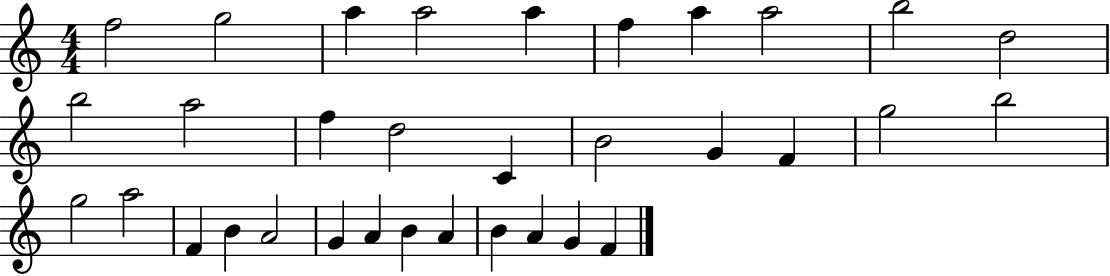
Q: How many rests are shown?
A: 0